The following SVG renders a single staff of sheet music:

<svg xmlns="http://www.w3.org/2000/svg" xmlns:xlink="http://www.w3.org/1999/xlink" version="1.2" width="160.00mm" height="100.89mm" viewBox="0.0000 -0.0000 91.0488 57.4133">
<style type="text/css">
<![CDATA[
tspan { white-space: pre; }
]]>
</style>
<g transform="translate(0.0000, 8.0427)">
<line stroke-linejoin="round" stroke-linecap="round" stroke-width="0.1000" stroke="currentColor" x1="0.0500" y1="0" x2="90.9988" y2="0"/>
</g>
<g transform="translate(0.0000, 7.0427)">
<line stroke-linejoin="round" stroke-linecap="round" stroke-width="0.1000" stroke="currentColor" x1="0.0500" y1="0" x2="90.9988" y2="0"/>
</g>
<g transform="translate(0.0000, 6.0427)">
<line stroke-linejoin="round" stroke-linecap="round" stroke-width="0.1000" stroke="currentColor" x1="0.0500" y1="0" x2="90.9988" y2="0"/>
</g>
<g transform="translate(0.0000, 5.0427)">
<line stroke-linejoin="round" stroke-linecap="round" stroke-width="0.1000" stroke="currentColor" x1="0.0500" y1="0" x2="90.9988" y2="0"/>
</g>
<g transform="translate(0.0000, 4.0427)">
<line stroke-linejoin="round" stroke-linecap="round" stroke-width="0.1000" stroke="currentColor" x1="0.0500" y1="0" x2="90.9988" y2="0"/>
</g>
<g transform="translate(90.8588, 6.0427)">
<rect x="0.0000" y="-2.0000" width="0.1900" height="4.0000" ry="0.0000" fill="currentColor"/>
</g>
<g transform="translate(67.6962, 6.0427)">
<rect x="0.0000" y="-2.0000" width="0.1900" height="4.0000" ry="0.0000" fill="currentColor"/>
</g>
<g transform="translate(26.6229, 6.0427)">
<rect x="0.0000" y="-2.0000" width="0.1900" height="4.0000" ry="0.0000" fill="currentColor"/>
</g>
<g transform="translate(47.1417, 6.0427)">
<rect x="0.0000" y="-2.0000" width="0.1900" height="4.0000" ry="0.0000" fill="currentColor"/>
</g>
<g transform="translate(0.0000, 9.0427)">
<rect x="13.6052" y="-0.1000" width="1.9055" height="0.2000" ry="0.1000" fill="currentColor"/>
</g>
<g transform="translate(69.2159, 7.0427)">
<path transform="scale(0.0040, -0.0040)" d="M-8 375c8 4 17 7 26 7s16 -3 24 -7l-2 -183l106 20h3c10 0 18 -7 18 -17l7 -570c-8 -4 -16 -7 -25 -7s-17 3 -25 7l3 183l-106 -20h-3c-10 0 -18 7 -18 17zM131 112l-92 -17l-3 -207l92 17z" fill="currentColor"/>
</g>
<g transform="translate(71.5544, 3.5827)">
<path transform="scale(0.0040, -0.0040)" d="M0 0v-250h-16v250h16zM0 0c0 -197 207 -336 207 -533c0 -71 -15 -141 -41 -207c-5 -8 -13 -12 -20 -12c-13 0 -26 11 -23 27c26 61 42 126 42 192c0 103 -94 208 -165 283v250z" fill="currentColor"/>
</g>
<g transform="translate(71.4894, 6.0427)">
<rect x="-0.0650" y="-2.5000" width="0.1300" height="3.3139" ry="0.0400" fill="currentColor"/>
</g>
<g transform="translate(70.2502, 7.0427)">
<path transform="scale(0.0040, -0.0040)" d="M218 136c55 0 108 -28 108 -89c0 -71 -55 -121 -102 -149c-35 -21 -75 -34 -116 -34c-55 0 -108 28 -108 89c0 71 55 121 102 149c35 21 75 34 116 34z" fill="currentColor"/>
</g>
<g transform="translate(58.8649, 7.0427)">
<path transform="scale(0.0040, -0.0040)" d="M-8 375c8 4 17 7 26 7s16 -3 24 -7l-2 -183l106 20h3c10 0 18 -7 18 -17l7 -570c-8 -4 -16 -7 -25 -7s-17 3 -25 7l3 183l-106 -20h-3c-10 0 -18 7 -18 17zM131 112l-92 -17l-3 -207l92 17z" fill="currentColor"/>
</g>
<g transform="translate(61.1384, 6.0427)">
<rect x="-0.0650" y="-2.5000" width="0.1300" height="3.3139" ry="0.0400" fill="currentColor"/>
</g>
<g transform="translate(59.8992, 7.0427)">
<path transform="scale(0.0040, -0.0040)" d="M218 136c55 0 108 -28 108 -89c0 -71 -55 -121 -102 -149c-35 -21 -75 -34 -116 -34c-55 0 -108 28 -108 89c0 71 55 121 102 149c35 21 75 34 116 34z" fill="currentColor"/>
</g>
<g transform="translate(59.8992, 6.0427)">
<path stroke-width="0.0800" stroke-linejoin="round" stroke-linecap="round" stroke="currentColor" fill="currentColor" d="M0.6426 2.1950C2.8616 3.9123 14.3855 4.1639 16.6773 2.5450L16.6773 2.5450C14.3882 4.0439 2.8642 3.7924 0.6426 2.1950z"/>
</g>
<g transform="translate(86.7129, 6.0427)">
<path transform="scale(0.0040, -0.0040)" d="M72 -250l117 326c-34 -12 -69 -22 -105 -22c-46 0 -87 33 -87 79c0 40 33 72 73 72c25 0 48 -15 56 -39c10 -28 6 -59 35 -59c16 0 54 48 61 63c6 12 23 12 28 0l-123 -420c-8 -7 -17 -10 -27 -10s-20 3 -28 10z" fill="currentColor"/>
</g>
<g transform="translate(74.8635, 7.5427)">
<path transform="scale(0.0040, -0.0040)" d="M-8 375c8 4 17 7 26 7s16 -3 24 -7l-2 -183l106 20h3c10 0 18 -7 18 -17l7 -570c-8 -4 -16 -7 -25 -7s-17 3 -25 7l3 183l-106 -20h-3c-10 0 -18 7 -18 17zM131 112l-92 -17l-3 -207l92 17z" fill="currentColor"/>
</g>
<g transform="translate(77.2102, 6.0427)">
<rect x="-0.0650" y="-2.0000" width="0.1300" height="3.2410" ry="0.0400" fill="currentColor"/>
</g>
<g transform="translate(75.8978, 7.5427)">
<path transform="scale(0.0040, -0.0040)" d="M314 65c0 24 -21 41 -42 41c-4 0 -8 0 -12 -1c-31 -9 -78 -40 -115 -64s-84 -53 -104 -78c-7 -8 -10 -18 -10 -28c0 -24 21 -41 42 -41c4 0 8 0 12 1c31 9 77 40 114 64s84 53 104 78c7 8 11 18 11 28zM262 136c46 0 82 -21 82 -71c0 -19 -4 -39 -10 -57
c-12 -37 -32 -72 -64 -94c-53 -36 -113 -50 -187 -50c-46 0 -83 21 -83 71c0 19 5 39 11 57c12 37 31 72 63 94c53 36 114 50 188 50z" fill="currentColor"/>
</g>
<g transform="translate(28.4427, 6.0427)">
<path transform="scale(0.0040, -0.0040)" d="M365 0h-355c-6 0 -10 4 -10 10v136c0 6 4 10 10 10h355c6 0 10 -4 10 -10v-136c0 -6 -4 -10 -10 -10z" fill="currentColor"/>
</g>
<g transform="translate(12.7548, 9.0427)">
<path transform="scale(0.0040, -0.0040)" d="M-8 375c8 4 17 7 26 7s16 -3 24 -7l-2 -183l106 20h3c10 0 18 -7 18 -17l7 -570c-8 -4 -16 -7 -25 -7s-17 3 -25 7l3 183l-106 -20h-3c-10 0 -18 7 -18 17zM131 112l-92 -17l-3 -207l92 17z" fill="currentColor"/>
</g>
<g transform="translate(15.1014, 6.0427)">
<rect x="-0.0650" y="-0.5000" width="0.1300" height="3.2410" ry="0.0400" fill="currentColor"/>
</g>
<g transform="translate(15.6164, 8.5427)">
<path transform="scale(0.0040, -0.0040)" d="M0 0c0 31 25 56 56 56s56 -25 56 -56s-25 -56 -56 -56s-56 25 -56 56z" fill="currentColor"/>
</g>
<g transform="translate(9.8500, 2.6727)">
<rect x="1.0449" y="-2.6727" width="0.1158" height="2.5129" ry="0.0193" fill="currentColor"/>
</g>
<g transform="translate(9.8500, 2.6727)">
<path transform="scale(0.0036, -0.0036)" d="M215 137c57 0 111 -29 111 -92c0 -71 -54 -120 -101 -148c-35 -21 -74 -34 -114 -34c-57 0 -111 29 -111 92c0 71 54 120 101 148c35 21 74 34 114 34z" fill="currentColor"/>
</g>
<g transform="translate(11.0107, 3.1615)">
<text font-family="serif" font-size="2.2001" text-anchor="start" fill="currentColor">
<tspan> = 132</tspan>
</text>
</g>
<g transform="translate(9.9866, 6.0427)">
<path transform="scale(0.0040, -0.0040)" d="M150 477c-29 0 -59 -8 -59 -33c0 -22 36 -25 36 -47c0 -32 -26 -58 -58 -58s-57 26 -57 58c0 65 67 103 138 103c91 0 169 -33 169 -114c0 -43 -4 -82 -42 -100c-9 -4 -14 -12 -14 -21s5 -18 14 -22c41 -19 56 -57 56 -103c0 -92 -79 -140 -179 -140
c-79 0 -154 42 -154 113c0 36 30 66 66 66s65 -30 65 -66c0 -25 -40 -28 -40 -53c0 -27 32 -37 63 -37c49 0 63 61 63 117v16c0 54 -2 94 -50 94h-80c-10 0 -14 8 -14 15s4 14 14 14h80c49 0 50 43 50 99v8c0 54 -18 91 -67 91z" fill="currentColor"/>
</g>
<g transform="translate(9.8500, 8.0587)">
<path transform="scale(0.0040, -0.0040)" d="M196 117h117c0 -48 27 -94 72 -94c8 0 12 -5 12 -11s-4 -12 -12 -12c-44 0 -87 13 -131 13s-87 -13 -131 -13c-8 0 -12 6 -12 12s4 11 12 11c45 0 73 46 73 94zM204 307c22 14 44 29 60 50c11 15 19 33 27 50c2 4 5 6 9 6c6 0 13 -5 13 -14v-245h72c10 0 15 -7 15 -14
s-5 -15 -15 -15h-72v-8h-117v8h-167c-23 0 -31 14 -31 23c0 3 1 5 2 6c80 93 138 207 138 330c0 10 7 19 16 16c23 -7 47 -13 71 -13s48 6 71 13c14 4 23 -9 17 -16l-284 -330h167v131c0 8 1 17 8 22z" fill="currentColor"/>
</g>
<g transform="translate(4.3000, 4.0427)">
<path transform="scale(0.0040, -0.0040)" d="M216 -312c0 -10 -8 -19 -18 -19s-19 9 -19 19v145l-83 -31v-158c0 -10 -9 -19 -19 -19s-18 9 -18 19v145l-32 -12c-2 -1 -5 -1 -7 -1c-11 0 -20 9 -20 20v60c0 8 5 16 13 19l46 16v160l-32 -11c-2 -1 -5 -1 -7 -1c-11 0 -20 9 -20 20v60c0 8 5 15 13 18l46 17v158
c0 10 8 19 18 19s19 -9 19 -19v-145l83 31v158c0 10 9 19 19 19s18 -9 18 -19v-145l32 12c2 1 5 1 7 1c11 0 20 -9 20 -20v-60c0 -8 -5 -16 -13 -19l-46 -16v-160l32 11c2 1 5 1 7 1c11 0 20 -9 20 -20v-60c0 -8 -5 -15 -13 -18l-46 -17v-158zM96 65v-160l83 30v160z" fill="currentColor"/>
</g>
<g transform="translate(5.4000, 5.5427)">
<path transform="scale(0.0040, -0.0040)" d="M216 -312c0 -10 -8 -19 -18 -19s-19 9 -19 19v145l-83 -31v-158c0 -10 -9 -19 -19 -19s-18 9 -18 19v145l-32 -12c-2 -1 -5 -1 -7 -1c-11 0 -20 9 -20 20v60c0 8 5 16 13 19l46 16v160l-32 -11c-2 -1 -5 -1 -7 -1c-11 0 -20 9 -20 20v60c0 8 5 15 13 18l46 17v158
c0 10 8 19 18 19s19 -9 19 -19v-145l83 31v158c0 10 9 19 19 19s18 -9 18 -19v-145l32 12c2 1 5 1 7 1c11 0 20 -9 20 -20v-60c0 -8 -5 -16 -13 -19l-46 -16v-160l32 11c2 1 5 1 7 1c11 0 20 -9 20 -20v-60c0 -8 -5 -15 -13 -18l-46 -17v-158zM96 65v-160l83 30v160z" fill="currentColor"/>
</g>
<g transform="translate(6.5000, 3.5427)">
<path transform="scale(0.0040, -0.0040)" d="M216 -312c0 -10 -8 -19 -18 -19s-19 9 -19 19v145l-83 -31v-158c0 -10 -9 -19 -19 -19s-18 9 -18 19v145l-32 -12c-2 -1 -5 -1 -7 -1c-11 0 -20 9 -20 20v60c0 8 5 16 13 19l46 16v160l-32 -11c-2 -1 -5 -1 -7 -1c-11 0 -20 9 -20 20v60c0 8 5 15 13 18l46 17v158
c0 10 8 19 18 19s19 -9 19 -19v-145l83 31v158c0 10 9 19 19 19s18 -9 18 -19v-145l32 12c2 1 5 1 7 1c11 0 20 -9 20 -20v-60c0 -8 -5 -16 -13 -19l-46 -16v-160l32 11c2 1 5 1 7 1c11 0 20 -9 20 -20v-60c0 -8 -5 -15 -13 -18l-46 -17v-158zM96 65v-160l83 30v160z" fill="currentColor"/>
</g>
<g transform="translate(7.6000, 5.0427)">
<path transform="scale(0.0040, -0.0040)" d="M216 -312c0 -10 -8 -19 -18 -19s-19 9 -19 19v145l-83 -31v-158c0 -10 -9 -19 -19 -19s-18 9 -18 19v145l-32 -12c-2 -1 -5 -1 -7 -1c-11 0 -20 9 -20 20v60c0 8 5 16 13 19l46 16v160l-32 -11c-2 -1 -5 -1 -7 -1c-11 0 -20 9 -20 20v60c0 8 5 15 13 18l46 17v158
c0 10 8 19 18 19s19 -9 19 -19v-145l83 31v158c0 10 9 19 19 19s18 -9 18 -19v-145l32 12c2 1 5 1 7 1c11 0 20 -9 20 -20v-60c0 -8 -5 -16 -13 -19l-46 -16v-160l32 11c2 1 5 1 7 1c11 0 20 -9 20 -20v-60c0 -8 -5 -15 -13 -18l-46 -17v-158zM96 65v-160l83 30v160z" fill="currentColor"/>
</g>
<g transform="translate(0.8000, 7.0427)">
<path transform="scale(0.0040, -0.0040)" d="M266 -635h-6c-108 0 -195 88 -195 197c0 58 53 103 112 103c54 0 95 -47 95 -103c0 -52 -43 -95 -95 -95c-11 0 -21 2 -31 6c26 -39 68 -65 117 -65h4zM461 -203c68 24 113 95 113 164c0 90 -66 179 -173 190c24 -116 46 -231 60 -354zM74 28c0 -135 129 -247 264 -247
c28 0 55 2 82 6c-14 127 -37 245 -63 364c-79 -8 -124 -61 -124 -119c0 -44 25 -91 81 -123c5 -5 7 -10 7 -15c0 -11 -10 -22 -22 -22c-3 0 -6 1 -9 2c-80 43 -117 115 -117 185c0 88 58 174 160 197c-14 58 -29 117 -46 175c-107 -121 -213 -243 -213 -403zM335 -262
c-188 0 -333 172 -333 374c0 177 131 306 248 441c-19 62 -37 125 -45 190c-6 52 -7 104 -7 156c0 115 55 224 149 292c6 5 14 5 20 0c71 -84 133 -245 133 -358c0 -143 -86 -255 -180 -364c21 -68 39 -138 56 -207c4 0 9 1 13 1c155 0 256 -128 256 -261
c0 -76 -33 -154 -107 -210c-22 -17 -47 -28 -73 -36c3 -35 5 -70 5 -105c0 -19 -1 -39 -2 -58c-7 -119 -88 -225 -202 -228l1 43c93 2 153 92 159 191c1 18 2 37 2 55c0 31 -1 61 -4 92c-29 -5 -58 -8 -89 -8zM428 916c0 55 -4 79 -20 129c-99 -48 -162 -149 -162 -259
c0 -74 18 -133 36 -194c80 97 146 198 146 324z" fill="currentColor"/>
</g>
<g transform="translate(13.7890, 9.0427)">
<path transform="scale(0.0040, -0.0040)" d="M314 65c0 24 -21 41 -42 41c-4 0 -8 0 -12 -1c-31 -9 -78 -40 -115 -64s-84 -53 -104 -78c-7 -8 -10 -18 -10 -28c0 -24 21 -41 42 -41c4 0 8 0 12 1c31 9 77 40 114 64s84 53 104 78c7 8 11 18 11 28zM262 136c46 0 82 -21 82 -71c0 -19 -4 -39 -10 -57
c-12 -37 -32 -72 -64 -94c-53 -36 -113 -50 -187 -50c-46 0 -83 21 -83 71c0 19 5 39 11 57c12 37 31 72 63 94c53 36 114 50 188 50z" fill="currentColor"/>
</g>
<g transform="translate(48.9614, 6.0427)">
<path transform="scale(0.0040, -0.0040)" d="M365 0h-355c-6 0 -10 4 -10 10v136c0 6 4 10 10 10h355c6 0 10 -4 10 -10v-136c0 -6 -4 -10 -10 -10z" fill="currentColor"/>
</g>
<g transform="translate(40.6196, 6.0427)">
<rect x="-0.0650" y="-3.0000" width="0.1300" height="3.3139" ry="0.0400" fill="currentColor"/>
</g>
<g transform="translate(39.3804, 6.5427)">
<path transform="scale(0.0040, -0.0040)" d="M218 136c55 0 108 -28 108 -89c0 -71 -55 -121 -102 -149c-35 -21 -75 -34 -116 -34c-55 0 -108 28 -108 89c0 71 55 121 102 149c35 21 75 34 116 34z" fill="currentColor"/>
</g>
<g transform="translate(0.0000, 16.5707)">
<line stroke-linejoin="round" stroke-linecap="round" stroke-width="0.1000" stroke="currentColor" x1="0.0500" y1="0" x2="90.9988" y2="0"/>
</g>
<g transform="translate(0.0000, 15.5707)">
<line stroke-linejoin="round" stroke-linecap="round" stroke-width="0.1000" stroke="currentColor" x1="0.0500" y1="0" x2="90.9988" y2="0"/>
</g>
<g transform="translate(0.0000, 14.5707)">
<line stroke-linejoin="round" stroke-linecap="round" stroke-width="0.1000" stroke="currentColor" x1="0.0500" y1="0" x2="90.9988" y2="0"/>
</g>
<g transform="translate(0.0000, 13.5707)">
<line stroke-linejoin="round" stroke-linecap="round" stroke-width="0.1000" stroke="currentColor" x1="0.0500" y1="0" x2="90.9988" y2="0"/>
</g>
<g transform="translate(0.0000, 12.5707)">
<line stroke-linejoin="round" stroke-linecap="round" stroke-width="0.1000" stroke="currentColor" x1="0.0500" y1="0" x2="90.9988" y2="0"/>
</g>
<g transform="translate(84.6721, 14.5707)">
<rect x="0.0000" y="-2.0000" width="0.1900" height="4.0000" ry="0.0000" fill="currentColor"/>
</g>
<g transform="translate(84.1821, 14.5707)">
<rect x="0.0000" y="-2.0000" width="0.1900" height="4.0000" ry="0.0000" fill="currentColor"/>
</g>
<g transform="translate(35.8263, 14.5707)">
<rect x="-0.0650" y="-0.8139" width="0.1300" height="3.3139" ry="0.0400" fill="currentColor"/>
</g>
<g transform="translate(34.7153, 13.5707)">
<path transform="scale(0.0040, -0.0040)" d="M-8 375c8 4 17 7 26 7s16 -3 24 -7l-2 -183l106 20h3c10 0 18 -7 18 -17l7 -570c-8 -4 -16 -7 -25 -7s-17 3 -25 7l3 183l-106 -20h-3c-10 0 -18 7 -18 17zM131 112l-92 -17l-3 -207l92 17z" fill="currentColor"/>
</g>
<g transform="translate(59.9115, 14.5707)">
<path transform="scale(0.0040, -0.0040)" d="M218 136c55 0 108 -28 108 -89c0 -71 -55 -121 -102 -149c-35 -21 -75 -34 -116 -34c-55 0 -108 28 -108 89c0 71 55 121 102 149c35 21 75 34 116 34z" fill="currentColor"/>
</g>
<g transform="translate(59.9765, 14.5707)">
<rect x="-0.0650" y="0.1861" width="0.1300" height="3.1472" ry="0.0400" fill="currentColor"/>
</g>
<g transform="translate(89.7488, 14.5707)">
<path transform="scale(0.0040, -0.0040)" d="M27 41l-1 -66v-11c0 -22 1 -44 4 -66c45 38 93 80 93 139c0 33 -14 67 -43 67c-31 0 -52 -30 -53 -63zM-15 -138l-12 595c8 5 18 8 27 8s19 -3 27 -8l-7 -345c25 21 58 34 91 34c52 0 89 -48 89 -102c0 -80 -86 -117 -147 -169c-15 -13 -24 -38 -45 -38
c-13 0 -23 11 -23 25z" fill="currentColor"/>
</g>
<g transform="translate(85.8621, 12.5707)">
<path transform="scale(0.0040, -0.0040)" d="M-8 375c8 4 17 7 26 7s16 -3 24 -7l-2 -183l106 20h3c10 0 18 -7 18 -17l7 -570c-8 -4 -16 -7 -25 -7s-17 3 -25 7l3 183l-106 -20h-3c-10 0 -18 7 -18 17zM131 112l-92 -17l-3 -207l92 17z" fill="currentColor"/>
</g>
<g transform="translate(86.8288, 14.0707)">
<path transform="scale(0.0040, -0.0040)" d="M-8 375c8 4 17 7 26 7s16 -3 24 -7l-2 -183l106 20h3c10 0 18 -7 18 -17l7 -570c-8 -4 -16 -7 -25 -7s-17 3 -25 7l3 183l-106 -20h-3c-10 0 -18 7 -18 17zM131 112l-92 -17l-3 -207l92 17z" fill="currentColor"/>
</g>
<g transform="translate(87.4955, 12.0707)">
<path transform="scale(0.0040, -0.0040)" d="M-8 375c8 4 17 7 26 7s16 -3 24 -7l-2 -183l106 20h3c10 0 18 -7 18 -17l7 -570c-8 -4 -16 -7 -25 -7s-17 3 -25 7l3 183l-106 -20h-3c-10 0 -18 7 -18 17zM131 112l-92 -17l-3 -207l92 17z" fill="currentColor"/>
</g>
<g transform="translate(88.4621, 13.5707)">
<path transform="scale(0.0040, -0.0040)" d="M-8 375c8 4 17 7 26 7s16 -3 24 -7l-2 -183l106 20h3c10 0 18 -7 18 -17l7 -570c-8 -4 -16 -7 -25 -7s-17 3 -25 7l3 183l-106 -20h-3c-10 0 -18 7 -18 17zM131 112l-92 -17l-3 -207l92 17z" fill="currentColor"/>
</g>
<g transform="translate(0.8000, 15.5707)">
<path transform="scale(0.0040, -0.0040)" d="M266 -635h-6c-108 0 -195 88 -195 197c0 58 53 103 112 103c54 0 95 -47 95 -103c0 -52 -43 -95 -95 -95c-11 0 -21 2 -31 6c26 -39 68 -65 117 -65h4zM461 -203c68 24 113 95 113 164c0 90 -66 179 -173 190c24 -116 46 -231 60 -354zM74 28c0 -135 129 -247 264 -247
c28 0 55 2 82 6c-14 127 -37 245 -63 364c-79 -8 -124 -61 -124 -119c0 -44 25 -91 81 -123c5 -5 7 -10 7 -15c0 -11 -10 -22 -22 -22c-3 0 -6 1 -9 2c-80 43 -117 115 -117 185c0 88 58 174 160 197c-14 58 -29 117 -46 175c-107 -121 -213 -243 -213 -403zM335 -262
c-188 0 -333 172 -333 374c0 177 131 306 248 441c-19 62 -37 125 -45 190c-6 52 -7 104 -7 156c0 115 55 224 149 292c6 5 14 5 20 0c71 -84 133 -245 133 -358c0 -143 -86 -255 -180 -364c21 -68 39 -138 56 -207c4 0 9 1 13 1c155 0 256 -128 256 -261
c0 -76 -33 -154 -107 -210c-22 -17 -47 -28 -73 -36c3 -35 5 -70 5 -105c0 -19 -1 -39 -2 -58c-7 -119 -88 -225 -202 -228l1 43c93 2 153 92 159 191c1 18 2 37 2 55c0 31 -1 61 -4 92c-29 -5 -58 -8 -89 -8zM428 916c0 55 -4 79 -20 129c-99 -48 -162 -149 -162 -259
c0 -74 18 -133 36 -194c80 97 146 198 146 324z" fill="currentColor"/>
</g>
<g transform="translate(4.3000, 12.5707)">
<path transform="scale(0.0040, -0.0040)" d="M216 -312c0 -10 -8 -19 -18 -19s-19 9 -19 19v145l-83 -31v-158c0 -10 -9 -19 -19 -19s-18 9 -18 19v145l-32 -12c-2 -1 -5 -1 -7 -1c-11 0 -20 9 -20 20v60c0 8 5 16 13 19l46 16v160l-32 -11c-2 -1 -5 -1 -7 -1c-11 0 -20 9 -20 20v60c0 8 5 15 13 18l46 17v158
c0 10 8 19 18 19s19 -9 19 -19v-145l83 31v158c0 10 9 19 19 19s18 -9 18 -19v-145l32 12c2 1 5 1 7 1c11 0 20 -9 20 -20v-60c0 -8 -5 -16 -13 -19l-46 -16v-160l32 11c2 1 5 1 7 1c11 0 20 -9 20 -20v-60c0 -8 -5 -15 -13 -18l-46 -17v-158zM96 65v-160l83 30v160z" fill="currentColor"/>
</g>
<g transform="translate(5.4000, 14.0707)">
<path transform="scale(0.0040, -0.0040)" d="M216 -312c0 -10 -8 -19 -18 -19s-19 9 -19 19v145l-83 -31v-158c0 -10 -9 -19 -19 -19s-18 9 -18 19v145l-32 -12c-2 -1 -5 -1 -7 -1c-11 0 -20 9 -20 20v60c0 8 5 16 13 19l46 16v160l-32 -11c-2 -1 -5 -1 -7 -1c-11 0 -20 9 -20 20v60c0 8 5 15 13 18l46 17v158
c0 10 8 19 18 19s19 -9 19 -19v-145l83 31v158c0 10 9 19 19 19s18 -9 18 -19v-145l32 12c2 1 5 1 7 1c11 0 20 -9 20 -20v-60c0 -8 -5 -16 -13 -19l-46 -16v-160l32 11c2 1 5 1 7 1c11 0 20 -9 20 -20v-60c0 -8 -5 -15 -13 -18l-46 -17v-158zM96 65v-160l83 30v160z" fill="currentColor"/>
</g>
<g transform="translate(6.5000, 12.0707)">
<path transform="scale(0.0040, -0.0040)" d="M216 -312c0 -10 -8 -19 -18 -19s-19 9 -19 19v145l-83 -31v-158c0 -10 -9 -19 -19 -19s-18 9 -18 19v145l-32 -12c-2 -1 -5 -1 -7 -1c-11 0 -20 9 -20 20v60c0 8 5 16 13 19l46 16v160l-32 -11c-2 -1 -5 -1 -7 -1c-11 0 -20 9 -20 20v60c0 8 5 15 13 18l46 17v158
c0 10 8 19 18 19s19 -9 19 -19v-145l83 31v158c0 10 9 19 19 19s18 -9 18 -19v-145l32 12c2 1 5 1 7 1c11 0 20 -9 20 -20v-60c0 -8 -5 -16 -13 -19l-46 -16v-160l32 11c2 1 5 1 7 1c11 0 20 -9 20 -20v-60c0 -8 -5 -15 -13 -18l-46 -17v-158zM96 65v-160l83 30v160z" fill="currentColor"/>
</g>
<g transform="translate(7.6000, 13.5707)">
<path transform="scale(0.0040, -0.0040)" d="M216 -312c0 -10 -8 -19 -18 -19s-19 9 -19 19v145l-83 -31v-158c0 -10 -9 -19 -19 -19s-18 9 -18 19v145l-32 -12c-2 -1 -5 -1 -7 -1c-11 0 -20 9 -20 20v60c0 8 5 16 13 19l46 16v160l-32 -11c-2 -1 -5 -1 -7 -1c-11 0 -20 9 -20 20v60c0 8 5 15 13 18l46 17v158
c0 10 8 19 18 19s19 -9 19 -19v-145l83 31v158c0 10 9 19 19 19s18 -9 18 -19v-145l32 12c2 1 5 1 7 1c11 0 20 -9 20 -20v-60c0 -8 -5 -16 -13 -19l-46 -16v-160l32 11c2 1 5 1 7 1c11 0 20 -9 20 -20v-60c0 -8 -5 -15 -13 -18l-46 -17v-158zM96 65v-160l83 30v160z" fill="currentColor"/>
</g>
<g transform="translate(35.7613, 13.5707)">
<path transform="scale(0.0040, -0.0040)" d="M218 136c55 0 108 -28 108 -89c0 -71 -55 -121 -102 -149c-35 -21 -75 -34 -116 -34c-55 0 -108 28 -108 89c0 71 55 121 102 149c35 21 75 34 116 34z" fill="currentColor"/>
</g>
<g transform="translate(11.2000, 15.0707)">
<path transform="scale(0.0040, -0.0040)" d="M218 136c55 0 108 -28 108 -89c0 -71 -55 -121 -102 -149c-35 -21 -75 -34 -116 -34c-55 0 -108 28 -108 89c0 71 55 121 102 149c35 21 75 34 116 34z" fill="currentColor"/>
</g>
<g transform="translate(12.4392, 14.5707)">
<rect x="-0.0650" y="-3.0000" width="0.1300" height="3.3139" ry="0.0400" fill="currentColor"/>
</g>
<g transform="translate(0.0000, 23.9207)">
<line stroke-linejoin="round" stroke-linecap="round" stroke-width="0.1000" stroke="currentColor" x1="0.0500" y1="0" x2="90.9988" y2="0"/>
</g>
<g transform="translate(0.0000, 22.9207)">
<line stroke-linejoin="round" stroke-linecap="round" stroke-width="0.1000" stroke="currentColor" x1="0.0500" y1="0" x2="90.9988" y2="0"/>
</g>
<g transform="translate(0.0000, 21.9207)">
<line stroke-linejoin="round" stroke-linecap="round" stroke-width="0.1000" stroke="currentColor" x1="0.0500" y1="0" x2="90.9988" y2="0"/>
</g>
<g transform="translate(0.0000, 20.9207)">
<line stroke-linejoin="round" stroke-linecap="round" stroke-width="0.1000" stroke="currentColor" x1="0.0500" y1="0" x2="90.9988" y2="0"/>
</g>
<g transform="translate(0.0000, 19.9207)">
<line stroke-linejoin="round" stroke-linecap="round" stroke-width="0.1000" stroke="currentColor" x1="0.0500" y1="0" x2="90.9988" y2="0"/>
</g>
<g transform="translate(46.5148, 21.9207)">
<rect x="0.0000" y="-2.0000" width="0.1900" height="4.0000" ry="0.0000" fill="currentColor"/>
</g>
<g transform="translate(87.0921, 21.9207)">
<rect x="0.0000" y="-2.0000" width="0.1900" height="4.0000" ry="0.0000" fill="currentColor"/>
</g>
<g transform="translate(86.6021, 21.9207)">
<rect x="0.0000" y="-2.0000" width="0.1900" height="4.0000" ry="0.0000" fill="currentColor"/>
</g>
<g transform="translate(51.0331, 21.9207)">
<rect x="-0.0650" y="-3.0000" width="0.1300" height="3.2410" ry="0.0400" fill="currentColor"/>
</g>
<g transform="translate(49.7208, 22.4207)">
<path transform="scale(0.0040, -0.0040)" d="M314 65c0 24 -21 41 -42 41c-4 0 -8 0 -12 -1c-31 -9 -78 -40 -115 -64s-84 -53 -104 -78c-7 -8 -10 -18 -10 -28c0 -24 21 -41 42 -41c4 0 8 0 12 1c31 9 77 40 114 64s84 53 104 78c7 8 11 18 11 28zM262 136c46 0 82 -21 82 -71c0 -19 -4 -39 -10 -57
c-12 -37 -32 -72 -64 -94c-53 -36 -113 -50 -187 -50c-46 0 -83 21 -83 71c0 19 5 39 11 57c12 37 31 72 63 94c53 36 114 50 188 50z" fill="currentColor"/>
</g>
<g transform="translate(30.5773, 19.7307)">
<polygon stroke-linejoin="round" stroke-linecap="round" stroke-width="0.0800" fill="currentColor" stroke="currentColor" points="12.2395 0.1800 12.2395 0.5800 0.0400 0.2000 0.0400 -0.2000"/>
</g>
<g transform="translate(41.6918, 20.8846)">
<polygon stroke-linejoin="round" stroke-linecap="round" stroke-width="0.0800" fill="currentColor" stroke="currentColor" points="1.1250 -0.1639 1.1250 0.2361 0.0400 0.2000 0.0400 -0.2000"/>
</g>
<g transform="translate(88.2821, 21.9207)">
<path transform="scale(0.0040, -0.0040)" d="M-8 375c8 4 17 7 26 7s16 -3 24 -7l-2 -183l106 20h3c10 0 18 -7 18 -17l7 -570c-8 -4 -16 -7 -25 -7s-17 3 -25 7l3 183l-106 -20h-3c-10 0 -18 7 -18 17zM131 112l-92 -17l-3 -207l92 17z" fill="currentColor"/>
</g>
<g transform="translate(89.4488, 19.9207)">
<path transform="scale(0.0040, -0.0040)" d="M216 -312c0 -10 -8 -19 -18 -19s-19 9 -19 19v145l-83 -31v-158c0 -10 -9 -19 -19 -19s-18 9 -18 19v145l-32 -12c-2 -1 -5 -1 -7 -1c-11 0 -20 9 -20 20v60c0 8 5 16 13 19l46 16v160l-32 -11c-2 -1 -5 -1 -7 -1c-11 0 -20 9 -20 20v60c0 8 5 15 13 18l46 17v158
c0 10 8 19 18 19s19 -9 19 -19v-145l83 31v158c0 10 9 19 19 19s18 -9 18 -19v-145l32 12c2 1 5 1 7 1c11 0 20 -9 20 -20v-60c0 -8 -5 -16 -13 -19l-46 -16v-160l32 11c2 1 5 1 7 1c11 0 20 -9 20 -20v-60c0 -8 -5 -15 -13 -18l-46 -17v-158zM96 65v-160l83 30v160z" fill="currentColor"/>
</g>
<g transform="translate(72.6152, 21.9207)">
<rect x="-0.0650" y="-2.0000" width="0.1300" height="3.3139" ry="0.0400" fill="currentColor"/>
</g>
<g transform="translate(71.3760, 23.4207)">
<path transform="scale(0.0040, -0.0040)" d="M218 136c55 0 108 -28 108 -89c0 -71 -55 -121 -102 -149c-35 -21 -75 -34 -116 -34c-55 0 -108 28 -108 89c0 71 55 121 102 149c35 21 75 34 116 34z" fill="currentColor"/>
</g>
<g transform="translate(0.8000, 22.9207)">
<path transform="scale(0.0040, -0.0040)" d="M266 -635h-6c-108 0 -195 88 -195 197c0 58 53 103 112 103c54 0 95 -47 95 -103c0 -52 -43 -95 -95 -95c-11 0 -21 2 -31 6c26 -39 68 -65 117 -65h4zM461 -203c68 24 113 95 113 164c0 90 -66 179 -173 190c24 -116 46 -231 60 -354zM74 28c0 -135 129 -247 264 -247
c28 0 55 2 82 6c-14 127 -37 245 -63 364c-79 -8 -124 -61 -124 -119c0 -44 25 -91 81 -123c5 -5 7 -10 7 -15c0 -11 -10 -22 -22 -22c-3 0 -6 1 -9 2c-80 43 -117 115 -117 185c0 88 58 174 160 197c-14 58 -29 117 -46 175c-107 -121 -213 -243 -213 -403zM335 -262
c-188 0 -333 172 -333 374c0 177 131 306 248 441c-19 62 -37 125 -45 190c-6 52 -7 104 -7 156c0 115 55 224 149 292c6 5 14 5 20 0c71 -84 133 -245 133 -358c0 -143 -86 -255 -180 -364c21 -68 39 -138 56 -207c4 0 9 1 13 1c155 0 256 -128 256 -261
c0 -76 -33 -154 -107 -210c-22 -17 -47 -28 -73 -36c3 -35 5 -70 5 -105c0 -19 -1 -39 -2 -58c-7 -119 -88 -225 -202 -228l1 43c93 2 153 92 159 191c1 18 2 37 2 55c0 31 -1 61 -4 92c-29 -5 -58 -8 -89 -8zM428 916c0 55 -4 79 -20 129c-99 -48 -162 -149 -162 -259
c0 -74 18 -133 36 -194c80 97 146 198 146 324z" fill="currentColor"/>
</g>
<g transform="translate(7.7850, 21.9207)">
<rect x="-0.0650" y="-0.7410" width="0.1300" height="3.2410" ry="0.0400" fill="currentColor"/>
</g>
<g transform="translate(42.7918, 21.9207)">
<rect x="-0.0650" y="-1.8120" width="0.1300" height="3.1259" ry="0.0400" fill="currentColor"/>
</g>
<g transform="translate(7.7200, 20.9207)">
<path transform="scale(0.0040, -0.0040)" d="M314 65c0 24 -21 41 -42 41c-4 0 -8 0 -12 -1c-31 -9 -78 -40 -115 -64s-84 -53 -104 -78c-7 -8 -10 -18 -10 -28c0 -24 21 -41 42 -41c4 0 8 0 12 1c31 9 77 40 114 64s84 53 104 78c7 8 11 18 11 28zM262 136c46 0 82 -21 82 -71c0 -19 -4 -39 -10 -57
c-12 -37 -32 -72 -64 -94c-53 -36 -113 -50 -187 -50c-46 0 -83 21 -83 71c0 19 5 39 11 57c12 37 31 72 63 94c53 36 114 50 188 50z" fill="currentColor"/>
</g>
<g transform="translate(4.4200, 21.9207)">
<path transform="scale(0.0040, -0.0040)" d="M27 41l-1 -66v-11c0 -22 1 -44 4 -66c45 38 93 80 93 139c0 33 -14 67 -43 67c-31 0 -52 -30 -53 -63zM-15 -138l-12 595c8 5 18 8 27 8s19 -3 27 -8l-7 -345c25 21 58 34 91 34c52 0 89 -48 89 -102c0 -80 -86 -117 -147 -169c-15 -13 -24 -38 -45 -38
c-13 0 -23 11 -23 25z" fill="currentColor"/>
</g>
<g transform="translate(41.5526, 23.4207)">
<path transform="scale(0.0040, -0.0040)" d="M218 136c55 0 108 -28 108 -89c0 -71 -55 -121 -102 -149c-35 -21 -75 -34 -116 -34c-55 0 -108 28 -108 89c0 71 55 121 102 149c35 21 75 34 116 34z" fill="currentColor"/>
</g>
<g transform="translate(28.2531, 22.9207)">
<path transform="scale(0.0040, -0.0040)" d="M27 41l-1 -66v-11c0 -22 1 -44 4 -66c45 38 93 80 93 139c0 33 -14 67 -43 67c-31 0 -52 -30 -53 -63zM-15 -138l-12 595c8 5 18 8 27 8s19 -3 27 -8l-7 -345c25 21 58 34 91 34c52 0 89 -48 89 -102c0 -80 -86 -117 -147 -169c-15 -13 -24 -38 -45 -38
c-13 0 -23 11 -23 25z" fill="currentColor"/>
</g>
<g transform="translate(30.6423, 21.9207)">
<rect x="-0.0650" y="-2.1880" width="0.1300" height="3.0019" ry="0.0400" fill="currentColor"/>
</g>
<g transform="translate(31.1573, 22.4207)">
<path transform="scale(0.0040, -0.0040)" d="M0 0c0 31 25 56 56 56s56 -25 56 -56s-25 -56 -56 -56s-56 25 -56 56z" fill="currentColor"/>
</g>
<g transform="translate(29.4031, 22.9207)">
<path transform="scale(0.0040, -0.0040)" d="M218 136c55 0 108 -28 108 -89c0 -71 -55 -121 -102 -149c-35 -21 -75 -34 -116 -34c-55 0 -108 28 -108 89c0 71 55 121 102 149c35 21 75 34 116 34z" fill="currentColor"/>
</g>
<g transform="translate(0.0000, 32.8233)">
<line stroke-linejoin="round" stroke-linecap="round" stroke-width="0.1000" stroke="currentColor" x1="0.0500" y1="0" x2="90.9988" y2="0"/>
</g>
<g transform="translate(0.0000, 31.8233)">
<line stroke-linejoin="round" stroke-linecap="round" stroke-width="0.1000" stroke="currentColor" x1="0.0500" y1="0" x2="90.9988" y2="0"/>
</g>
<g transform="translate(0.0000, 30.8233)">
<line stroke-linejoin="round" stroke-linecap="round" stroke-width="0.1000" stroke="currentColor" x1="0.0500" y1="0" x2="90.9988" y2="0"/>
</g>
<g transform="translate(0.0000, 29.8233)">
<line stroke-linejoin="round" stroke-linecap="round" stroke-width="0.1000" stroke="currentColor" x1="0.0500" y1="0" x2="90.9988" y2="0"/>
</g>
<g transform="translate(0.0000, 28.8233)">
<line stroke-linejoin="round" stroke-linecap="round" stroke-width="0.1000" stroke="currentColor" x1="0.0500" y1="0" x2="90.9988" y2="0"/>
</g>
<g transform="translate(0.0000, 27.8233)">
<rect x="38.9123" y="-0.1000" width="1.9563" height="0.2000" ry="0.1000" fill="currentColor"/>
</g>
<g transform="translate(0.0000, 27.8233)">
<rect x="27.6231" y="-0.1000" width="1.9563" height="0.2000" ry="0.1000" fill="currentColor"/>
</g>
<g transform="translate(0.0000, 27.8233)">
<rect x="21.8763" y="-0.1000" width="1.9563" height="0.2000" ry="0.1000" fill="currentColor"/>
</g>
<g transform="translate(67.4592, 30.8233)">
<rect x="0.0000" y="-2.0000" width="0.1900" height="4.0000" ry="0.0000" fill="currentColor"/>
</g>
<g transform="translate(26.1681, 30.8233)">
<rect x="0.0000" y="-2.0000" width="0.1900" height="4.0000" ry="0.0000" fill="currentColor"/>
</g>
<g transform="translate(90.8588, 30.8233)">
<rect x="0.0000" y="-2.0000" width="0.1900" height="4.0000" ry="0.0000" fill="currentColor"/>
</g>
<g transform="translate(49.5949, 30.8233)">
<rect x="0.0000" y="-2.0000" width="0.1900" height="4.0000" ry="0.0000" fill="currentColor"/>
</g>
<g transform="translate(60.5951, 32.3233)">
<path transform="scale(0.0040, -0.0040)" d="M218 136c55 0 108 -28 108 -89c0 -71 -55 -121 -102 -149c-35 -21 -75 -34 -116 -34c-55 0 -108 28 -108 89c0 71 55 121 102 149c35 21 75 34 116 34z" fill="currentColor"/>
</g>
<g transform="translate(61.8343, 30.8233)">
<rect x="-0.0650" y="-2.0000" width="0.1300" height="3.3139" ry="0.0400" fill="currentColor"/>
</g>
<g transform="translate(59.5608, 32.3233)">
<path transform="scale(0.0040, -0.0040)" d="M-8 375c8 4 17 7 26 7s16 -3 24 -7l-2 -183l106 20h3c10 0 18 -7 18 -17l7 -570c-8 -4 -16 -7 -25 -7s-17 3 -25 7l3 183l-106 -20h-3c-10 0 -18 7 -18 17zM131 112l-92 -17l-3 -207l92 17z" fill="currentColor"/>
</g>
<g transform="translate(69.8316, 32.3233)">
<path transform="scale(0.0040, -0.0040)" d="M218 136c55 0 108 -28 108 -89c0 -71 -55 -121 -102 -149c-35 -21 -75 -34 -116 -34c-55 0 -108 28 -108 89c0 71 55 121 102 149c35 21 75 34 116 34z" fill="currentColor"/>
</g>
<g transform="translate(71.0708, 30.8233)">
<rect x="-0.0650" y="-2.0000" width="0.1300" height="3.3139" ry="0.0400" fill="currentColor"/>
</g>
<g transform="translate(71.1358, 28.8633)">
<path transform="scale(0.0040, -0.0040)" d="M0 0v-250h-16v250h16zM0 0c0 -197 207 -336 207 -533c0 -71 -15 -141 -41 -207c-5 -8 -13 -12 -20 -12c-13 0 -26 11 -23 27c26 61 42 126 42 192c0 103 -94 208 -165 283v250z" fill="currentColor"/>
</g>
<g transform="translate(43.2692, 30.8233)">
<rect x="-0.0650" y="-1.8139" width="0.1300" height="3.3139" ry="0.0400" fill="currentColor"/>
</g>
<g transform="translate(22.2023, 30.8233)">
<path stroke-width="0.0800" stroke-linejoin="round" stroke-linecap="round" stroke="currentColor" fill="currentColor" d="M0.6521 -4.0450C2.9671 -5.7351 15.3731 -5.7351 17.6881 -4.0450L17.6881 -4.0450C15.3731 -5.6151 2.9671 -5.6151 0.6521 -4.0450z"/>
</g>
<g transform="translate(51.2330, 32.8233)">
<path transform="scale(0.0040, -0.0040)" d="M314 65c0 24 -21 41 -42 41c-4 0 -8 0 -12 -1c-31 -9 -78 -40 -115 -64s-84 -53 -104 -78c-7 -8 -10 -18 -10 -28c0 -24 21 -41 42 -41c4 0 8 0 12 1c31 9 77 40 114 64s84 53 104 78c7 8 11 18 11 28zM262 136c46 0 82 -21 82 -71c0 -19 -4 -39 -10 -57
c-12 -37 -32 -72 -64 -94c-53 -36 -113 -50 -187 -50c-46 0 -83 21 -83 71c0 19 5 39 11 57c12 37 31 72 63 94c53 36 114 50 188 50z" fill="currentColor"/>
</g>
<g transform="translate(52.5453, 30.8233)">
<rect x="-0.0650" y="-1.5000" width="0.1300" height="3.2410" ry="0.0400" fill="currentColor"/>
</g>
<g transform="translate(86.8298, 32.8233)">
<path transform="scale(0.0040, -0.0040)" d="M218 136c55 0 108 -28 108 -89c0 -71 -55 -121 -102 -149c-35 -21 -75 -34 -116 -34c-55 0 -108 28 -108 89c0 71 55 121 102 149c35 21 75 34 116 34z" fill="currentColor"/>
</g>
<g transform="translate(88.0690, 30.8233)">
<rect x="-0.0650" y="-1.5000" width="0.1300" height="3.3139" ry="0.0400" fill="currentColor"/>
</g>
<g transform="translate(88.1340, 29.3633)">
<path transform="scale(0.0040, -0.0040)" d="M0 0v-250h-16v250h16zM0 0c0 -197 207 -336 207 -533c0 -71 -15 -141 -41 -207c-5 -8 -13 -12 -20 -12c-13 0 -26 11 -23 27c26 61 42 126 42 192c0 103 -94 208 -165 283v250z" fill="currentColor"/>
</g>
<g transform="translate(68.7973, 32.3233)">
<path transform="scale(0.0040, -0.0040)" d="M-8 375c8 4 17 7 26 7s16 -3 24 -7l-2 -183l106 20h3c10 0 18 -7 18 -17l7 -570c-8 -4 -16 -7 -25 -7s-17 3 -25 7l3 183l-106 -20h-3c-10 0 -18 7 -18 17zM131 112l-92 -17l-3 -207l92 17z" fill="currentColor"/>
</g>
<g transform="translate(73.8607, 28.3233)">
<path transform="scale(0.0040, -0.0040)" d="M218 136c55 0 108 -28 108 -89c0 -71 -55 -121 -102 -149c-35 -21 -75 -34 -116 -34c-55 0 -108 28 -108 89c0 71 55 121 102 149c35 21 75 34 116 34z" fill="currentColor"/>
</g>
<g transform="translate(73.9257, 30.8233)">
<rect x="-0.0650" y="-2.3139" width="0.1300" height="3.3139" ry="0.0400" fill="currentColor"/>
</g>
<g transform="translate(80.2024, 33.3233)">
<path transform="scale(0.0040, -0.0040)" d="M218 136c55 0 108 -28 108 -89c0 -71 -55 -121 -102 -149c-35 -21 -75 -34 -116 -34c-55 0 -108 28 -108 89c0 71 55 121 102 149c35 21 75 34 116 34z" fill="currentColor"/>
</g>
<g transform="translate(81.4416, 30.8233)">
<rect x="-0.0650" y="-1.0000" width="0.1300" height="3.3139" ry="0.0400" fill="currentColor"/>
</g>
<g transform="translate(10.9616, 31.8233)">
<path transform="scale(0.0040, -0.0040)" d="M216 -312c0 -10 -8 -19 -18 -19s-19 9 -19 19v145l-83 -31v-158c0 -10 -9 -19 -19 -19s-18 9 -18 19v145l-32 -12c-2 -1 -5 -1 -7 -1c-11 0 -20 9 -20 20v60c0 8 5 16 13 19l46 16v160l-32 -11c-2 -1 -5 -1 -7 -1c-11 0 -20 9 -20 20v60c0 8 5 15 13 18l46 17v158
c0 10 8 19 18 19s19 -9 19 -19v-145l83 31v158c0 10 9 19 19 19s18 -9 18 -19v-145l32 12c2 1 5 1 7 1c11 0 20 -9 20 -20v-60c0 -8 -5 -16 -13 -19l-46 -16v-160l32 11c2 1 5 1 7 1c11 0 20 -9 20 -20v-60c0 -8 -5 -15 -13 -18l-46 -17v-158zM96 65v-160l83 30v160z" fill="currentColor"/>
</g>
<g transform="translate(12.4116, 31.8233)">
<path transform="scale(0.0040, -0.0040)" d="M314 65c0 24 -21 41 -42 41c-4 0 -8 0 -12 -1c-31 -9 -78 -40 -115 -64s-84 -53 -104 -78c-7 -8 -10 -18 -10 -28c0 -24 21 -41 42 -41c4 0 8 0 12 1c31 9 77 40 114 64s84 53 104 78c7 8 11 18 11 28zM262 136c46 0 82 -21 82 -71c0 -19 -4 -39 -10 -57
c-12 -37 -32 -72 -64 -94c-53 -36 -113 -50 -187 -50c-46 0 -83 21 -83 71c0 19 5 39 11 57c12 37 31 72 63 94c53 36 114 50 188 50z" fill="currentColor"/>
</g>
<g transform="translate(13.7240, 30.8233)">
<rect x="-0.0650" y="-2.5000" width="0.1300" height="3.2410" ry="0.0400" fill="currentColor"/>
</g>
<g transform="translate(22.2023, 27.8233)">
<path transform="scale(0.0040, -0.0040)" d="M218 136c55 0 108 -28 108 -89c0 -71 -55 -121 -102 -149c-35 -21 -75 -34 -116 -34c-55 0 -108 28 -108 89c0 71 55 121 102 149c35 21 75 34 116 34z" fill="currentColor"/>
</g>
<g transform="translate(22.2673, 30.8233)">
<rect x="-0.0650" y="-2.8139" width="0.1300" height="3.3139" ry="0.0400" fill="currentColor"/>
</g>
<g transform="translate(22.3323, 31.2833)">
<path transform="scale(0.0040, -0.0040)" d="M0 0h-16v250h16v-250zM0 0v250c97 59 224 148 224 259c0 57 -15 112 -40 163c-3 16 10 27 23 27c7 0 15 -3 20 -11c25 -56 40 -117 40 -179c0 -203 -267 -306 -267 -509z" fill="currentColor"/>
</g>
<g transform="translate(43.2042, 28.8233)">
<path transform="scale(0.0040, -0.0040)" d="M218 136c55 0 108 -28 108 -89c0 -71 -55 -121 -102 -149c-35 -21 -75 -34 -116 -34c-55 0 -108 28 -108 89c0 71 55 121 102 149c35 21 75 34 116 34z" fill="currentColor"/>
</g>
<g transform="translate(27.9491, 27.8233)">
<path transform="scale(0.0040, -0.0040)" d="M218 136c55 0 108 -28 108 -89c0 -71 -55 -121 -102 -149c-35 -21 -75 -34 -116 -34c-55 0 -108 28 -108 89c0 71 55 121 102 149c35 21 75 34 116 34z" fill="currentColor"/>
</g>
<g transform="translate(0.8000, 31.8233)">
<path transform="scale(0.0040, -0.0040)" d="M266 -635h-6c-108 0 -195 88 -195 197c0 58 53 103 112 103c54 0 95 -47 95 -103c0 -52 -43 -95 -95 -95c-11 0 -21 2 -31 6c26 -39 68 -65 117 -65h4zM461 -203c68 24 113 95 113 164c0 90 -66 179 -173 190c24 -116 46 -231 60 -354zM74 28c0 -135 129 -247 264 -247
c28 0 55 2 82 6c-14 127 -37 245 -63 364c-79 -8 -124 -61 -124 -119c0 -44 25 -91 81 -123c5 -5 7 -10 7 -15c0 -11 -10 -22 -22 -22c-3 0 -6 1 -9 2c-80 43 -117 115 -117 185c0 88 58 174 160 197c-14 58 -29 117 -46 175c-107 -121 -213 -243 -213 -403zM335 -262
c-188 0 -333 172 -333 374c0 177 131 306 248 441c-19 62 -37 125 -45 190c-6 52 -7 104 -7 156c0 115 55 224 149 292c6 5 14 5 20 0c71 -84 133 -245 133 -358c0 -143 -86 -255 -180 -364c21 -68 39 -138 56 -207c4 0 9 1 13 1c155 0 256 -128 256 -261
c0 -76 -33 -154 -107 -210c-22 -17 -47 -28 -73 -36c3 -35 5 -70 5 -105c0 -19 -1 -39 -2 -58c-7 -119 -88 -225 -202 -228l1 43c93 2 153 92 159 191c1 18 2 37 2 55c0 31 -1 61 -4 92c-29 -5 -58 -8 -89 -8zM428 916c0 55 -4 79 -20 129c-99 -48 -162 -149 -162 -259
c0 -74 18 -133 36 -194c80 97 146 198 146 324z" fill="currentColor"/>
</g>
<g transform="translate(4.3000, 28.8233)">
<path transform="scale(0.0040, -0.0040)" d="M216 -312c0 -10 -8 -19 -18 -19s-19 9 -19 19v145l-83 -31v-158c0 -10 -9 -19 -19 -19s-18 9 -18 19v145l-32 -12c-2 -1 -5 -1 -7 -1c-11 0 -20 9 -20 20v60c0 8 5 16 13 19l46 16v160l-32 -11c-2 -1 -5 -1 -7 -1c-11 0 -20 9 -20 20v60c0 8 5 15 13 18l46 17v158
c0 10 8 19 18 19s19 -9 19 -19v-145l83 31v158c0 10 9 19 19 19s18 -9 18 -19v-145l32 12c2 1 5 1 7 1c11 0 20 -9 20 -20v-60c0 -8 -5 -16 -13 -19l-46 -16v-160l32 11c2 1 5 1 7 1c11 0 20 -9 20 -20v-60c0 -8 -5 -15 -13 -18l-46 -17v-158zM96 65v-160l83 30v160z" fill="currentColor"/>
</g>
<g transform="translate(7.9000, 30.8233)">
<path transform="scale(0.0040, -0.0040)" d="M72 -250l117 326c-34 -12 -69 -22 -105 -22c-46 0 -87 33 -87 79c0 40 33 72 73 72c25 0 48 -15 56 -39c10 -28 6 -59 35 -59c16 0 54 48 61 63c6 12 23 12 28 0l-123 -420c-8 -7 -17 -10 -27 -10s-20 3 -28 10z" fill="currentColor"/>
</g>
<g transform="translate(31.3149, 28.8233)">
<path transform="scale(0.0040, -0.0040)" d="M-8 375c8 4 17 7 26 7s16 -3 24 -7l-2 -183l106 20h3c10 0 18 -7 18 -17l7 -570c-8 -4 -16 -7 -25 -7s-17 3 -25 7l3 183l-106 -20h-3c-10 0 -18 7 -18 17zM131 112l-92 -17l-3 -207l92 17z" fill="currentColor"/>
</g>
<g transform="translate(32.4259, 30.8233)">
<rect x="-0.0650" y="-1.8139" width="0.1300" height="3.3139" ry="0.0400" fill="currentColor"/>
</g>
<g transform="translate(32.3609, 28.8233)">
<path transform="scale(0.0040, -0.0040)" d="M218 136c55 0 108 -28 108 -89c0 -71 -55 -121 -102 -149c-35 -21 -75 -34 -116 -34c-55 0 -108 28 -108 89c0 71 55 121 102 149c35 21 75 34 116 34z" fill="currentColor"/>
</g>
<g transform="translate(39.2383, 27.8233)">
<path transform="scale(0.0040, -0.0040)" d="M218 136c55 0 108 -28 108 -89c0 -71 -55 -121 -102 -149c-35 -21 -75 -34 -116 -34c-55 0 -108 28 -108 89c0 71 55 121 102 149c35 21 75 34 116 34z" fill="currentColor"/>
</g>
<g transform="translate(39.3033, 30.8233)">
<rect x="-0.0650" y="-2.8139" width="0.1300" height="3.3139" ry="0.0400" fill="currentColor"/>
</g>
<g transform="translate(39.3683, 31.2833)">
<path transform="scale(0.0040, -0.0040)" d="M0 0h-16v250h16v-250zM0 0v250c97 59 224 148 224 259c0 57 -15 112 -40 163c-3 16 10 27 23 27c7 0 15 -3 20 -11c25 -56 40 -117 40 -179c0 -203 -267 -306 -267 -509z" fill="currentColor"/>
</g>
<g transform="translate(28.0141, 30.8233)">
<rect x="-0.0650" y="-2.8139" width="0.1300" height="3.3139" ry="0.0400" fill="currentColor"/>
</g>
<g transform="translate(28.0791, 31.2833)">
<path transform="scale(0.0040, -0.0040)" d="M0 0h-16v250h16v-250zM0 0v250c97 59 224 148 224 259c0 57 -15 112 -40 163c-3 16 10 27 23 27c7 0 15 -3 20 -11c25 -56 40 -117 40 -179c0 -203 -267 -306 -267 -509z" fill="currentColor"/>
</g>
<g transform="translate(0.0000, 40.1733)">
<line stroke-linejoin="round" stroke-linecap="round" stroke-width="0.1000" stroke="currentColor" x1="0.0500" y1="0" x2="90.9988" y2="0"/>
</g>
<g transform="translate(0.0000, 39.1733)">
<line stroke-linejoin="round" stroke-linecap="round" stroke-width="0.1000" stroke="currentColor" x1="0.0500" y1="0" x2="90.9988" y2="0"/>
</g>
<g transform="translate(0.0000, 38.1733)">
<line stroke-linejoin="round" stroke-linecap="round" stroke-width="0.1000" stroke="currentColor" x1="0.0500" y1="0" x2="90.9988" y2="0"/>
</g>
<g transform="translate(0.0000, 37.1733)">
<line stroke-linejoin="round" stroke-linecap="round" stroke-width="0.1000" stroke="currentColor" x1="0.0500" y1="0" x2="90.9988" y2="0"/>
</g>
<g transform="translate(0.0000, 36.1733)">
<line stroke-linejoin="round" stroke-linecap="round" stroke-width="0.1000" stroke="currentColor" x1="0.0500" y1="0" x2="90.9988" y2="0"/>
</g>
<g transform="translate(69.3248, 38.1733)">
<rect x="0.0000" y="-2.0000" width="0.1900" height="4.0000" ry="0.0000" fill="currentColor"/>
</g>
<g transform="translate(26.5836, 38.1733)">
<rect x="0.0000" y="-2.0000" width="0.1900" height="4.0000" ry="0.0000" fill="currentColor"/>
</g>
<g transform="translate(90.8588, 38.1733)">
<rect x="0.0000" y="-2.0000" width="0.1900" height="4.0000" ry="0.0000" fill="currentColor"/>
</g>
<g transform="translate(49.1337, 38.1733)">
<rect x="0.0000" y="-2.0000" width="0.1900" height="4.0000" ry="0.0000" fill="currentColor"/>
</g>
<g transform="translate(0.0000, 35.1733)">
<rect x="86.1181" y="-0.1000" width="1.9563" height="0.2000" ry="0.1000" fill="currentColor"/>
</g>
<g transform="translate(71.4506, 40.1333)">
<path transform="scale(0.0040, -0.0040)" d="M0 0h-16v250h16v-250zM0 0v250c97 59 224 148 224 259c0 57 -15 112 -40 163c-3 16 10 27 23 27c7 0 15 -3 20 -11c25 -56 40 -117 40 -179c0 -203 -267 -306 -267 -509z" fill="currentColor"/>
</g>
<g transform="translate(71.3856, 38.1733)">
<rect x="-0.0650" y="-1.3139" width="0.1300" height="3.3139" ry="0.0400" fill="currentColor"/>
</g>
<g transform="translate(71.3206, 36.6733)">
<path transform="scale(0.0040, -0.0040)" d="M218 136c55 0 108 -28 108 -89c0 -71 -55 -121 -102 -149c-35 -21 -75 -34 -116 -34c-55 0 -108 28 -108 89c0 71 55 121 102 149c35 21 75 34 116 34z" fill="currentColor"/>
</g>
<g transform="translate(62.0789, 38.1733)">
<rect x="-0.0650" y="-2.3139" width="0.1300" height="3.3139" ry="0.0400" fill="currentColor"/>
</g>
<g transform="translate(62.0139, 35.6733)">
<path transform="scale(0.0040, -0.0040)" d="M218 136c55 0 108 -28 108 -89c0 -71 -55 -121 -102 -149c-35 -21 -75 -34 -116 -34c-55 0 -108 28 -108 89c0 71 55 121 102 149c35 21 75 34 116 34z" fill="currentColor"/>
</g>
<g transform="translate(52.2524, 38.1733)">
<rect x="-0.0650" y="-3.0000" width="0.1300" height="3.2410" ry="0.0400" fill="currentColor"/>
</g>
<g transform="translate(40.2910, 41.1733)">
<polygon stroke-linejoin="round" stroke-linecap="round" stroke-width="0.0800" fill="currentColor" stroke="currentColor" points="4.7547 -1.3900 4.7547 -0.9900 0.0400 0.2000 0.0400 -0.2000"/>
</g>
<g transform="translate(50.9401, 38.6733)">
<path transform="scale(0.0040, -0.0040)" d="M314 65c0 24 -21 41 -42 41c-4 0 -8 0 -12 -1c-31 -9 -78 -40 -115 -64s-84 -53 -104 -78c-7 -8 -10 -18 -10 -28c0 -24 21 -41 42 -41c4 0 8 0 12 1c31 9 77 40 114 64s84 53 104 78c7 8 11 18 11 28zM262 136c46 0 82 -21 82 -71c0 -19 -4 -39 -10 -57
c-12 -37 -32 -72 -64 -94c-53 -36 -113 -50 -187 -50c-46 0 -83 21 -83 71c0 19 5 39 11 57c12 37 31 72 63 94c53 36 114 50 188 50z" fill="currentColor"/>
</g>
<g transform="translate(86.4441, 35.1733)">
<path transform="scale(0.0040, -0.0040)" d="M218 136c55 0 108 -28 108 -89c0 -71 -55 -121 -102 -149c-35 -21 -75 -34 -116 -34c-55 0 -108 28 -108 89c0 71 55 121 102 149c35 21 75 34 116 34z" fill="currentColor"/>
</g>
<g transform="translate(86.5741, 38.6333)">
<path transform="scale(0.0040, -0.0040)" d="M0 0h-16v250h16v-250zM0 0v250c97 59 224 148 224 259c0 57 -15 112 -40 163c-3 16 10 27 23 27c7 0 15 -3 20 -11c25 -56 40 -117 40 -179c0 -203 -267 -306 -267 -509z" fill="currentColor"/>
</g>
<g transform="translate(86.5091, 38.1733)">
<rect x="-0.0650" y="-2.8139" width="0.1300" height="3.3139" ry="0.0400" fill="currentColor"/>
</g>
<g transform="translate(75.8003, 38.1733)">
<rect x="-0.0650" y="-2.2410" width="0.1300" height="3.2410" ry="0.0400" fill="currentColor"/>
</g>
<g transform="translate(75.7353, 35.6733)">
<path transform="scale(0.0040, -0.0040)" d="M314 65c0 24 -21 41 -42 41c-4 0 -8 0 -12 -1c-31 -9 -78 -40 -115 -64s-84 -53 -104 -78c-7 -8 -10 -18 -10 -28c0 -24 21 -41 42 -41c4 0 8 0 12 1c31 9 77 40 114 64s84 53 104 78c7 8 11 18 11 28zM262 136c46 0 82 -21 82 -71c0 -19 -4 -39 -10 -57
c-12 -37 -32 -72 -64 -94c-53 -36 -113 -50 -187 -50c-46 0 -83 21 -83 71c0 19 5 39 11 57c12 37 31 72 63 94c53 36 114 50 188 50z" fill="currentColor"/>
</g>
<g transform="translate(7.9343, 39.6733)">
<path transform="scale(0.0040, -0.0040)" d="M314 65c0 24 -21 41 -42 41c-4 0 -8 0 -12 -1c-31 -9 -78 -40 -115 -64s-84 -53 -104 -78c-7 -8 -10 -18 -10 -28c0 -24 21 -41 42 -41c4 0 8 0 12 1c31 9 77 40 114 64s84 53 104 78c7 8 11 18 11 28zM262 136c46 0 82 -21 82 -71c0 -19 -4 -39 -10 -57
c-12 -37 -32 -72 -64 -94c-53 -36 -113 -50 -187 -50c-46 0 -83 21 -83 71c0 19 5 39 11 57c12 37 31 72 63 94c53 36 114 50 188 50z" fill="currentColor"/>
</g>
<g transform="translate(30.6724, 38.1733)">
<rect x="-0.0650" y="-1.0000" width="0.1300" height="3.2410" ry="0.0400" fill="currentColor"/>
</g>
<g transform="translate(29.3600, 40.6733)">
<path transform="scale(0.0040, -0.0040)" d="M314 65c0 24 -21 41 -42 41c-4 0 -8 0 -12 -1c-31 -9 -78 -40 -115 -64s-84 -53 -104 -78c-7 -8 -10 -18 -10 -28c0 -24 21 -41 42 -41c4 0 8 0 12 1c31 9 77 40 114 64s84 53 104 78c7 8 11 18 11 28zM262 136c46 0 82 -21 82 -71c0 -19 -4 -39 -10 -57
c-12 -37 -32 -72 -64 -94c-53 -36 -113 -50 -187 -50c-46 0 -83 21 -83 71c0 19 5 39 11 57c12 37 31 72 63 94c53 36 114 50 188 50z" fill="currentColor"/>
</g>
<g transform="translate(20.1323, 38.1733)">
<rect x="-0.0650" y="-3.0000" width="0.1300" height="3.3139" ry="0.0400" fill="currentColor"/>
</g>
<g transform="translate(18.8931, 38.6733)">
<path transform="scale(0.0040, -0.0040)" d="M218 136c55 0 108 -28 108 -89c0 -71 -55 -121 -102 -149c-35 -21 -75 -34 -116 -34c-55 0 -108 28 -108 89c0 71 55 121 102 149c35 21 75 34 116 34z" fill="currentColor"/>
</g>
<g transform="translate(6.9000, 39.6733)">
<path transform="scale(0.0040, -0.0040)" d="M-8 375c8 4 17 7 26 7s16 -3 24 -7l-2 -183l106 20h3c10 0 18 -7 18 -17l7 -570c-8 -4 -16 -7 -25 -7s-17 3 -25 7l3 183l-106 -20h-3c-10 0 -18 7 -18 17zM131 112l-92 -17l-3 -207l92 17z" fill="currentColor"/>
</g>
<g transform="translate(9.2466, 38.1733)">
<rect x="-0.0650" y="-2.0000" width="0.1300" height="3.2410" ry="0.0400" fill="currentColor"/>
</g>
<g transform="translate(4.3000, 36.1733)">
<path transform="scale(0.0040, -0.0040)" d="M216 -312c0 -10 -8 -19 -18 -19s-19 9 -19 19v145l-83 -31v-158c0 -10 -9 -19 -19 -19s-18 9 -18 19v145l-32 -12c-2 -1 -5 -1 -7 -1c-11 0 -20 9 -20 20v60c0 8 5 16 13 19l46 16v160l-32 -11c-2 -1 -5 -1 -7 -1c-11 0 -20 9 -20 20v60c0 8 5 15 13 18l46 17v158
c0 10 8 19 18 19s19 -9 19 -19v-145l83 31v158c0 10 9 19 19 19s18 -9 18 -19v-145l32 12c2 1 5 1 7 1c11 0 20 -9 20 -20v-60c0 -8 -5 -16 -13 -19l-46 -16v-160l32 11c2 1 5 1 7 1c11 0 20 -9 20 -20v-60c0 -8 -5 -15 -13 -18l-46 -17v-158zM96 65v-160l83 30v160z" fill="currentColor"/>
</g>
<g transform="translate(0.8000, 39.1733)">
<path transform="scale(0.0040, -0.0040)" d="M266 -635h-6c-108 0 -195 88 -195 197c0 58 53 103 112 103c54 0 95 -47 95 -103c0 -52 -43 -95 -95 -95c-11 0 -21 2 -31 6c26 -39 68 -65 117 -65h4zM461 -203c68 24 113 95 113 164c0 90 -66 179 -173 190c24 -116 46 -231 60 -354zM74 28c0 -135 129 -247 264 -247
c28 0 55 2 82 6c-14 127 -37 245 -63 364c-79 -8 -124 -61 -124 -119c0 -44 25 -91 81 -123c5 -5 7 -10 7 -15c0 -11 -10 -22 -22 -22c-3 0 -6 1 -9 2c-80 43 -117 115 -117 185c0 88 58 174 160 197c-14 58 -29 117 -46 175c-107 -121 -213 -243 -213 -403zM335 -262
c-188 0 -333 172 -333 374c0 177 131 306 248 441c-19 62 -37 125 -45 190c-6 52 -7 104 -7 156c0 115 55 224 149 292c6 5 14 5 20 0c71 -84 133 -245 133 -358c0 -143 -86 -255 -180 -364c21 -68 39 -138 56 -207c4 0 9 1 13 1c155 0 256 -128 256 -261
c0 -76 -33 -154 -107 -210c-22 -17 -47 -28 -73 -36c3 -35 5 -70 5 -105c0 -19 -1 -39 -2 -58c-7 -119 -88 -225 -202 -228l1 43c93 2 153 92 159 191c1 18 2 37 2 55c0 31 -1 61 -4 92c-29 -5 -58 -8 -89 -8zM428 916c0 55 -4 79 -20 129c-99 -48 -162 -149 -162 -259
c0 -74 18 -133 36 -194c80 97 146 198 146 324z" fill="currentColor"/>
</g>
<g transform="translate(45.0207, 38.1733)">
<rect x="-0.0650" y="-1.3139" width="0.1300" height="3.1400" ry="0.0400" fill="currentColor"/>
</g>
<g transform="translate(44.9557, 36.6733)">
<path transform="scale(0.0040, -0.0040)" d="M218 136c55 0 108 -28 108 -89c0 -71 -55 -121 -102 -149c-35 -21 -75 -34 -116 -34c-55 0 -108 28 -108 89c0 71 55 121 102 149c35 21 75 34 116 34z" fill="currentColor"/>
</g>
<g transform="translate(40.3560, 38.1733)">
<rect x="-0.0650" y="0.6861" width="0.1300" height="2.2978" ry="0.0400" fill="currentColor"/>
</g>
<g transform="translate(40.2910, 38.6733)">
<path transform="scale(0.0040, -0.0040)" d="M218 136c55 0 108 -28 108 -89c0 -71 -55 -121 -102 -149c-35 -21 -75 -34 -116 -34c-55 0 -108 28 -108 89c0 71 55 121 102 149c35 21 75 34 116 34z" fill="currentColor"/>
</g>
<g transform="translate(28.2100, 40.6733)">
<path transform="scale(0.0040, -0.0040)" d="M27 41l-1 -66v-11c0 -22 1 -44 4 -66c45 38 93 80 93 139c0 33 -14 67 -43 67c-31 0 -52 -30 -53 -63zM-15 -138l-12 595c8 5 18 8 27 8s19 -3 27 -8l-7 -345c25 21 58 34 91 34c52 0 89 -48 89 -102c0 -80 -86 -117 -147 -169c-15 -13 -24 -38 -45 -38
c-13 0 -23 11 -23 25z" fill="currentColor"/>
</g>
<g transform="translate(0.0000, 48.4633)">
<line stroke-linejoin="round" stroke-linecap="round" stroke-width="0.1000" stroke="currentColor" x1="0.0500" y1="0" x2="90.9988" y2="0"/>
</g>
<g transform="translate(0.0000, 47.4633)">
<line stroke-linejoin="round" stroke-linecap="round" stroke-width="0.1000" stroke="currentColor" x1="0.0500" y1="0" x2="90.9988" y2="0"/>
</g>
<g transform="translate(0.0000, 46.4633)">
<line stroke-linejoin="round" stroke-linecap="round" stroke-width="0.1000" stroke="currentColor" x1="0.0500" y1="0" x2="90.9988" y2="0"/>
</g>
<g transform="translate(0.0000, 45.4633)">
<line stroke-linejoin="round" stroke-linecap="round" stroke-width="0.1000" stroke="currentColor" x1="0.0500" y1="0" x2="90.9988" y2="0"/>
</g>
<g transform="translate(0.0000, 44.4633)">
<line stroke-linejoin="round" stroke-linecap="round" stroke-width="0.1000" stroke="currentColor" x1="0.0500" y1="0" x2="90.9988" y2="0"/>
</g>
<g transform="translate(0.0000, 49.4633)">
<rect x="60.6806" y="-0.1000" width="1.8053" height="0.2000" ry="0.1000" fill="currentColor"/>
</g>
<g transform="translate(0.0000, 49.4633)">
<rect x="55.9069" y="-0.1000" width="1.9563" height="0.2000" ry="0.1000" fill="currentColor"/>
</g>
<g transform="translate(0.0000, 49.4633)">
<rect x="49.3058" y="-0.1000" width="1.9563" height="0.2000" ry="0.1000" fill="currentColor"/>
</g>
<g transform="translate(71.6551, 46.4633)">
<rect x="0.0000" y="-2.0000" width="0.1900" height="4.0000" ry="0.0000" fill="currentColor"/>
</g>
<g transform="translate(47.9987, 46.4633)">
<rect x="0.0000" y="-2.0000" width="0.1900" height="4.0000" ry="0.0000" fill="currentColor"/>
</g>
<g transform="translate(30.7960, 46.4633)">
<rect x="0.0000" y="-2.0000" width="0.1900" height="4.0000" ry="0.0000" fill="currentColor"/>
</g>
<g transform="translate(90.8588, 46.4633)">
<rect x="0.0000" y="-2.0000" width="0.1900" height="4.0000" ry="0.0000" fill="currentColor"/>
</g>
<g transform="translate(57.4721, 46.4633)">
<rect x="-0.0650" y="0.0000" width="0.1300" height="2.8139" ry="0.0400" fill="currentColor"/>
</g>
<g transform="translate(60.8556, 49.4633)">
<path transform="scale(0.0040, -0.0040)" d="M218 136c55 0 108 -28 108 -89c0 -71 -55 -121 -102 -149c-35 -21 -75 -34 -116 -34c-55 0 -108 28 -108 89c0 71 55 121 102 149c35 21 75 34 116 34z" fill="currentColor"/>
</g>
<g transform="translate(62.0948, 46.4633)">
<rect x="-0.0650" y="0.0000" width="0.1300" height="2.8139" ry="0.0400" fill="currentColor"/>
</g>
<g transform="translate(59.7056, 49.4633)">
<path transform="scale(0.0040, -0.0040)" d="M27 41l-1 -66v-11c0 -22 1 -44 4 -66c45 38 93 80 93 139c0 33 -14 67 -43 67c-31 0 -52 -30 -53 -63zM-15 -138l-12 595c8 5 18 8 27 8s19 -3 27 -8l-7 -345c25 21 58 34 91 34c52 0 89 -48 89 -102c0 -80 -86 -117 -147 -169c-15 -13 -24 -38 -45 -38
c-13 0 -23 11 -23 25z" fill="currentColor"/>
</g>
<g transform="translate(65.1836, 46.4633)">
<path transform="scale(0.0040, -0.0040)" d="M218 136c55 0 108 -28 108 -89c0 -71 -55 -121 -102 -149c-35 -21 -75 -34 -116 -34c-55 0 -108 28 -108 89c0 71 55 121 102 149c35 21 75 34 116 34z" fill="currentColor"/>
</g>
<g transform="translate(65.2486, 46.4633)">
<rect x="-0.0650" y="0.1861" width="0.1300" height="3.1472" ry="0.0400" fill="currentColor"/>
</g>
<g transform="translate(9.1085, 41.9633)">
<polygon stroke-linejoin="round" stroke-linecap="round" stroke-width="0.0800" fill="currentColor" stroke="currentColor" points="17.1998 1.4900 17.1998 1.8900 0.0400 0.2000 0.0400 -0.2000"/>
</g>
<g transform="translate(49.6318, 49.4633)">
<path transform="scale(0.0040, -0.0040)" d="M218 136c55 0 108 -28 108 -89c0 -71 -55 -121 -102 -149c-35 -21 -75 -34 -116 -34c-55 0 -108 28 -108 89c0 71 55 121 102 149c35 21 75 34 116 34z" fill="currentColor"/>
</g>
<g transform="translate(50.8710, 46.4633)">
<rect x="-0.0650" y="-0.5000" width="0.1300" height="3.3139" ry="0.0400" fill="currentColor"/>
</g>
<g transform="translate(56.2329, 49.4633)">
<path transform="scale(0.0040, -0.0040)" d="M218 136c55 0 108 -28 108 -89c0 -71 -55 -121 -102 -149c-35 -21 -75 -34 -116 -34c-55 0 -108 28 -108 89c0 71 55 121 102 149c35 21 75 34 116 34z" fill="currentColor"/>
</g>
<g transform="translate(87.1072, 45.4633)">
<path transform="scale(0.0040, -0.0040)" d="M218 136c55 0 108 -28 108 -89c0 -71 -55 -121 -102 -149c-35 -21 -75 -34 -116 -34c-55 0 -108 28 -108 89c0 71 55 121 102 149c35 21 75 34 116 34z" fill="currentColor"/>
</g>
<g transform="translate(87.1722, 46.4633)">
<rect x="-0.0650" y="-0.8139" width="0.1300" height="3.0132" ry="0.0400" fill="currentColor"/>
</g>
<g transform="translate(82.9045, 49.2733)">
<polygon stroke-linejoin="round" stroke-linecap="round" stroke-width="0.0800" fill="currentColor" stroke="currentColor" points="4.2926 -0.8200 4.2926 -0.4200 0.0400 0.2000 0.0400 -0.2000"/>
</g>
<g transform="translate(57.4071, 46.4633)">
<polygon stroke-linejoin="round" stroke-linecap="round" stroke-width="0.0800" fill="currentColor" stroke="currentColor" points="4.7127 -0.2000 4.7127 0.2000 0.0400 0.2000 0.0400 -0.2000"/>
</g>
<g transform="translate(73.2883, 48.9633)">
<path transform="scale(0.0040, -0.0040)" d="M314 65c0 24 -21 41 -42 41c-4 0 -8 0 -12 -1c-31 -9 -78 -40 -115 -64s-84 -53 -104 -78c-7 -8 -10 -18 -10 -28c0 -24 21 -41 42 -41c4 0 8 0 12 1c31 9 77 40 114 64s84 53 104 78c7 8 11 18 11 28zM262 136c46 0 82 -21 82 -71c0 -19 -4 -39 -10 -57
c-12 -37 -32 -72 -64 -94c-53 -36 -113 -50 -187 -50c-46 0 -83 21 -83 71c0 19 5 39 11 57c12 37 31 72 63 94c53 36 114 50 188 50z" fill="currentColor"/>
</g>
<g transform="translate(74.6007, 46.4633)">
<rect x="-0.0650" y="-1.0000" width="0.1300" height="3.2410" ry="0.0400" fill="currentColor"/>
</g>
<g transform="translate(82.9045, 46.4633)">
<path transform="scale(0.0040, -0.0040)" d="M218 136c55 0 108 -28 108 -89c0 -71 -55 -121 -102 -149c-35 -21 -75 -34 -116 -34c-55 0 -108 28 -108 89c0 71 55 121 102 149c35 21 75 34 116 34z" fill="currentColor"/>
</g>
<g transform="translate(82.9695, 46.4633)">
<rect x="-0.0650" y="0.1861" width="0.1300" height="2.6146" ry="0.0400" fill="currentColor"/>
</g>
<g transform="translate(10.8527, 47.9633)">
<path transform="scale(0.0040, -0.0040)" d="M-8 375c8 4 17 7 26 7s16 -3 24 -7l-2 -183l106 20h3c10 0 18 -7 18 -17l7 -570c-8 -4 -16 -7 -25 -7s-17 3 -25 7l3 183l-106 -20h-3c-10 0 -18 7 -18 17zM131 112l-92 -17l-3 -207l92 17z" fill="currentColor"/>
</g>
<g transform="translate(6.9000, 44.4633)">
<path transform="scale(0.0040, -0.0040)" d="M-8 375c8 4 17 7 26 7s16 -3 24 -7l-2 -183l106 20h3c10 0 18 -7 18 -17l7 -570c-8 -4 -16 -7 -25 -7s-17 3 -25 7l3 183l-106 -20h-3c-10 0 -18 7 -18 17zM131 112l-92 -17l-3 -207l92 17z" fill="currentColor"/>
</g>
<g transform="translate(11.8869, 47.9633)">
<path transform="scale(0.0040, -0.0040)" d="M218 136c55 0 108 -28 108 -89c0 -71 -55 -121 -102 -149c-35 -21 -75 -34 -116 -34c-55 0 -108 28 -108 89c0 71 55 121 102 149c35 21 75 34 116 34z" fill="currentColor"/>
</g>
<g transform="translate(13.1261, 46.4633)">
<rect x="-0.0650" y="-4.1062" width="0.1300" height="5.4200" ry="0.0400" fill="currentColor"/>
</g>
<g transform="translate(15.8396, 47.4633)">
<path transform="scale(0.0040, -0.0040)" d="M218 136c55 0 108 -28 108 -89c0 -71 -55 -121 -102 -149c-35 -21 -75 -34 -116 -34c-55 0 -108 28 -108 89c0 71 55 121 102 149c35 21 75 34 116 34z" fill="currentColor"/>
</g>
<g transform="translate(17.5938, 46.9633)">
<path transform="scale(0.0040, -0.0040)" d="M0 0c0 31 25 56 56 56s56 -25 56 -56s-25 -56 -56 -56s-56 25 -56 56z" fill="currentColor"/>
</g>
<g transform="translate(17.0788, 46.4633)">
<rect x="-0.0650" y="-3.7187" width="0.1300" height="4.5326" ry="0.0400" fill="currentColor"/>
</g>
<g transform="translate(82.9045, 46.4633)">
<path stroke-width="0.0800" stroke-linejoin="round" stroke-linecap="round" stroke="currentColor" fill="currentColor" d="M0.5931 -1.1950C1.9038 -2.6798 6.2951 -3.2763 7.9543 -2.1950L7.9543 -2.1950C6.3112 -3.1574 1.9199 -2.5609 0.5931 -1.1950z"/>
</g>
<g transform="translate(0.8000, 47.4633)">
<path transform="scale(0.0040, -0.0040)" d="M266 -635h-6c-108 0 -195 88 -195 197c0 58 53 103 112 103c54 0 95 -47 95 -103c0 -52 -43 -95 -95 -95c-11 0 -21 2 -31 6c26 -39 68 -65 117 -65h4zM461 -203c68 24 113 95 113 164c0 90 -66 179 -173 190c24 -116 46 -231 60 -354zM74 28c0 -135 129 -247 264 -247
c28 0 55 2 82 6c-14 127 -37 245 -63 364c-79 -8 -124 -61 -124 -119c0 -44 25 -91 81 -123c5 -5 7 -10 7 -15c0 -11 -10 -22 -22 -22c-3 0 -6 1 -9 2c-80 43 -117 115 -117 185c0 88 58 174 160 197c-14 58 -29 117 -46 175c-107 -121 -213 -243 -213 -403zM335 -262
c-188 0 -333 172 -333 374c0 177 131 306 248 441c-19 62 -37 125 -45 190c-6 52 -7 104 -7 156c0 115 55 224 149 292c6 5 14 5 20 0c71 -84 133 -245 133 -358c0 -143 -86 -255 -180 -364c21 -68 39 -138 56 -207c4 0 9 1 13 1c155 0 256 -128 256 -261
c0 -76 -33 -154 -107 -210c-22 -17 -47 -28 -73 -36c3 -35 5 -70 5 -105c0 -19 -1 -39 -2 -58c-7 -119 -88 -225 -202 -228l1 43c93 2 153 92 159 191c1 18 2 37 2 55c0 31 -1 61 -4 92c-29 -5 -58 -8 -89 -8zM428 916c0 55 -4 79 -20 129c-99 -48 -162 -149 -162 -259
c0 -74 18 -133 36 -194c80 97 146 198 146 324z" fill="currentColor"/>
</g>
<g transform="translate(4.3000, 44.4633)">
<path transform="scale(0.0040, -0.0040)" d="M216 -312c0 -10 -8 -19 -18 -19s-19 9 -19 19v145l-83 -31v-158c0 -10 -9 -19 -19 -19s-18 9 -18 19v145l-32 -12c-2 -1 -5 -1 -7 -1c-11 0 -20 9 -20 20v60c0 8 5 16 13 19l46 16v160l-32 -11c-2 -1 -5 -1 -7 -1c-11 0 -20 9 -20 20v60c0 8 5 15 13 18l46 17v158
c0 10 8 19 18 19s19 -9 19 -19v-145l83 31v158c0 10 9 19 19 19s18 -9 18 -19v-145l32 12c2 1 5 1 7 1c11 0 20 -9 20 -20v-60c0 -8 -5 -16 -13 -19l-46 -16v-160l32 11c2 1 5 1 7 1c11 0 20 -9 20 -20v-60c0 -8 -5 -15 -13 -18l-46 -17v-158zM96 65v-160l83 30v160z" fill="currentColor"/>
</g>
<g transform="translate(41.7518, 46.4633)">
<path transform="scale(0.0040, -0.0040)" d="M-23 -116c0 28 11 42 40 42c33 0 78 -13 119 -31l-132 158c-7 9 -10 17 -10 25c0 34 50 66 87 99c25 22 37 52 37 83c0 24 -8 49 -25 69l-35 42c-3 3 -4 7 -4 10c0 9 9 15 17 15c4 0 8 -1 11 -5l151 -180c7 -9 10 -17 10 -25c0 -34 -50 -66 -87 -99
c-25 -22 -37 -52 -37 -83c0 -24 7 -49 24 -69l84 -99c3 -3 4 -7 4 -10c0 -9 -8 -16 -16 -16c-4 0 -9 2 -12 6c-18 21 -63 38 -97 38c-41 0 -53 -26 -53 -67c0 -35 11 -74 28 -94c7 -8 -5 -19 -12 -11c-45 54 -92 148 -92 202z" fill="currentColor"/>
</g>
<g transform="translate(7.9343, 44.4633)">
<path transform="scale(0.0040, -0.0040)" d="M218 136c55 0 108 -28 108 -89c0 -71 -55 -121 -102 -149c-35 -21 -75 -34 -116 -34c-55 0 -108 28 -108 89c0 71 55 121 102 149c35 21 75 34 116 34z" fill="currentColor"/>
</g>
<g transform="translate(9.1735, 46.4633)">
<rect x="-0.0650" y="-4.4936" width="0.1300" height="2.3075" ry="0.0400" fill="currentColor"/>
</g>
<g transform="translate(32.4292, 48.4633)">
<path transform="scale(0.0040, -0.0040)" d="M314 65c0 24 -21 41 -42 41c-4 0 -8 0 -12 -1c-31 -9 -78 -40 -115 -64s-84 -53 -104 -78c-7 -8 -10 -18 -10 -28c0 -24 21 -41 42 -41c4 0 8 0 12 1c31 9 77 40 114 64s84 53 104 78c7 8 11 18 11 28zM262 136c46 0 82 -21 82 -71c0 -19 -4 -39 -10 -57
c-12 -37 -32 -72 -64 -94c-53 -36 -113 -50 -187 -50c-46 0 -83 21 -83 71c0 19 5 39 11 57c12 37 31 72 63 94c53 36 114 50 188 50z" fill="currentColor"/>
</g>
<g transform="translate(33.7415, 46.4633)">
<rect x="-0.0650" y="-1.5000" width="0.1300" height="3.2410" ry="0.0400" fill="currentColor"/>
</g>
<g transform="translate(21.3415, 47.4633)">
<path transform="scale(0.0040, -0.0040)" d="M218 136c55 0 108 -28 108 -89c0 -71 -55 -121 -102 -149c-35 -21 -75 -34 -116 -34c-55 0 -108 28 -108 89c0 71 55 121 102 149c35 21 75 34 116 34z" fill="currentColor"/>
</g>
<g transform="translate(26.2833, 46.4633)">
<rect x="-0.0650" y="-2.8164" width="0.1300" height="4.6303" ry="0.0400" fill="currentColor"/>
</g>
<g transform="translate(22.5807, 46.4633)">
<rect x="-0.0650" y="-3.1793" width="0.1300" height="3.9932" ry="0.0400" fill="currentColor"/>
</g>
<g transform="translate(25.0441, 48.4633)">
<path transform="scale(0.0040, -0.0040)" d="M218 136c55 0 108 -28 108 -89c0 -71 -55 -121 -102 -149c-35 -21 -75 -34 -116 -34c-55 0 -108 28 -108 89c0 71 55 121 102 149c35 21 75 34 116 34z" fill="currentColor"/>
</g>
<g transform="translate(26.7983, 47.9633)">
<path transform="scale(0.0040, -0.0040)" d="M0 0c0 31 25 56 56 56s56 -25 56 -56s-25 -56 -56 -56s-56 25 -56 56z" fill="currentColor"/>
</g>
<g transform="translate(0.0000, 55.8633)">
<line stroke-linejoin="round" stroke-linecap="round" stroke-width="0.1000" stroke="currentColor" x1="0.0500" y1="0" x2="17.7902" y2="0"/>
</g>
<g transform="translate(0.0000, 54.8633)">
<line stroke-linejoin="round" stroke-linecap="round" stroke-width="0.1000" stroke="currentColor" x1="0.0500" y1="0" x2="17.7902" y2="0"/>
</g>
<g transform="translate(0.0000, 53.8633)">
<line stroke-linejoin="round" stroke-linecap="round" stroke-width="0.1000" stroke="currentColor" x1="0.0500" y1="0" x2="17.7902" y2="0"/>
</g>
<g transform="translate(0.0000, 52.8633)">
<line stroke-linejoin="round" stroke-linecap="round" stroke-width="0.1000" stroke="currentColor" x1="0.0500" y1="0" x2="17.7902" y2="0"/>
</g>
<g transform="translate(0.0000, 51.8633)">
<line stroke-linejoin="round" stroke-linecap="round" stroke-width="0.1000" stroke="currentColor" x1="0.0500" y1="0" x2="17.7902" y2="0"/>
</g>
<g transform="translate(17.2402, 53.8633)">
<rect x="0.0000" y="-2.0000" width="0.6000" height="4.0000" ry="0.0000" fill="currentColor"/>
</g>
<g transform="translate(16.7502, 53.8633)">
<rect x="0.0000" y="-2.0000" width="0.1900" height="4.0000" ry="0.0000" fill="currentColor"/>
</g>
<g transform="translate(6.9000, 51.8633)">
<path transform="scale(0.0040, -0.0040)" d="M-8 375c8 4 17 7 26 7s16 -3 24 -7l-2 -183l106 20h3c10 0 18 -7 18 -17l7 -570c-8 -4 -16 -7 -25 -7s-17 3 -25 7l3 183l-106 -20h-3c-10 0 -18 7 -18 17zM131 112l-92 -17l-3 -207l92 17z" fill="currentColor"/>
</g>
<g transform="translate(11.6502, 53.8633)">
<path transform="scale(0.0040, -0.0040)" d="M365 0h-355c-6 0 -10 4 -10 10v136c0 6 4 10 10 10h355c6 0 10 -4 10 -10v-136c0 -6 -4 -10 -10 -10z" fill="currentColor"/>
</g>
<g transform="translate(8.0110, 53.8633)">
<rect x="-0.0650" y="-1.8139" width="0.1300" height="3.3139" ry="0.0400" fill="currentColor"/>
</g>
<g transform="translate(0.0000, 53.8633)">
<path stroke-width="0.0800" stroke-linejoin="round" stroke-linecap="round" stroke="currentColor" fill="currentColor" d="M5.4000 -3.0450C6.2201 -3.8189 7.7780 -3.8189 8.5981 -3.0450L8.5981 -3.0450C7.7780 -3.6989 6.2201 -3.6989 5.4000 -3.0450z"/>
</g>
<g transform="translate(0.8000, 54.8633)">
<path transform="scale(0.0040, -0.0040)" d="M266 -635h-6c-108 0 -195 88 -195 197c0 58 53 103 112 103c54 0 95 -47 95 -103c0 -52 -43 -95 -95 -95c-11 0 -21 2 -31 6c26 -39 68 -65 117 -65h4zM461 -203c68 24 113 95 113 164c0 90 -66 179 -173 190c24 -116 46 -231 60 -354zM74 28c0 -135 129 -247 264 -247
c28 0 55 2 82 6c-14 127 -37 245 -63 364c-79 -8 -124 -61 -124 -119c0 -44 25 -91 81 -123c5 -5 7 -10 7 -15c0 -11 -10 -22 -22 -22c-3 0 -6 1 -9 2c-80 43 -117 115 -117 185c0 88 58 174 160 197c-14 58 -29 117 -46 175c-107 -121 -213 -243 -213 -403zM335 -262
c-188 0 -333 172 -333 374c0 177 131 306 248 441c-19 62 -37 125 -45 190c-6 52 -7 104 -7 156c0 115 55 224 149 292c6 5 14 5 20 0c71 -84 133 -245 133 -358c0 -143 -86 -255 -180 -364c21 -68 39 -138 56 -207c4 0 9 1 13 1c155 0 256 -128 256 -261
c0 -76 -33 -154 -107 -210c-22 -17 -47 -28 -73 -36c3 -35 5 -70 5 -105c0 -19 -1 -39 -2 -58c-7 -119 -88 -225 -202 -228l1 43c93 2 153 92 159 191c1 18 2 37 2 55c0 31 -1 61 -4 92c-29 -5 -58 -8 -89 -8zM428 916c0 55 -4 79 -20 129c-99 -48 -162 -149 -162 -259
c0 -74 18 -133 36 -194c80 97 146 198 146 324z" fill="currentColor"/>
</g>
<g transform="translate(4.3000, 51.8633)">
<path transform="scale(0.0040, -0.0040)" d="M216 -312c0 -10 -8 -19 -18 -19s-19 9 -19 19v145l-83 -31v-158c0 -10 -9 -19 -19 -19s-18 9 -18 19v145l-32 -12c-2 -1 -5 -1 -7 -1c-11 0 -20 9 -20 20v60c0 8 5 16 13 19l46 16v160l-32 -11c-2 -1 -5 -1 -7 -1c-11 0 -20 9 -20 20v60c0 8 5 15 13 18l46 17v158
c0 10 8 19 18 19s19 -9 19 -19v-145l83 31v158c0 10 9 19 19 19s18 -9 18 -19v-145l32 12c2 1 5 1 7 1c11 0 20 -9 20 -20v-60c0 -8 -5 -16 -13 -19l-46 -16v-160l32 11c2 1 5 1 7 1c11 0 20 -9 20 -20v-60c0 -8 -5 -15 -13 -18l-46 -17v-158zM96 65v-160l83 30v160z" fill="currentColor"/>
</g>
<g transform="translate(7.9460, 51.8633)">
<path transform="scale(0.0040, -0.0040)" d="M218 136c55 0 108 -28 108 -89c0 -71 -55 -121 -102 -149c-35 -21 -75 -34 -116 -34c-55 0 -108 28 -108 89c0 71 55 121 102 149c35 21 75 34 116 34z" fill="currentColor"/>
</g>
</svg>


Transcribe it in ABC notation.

X:1
T:
M:3/4
L:1/8
Q:1/4=132
K:E
=C6 | z4 A2 | z4 (=G2 | =G =F4) z |
A2 =d2 B2 ||
K:Dm
d4 _G3/2 F/2 | A4 F2 ||
K:Em
z ^G4 (a | a =f2 a) =f2 | E4 =F2 | =F g2 D2 E |
=F4 A2 | _D4 A e | A4 g2 | e g4 a |
=f =F G3/2 G E3/2 | E4 z2 | C2 C _C B2 | D4 (B d |
=f2) z4 |]